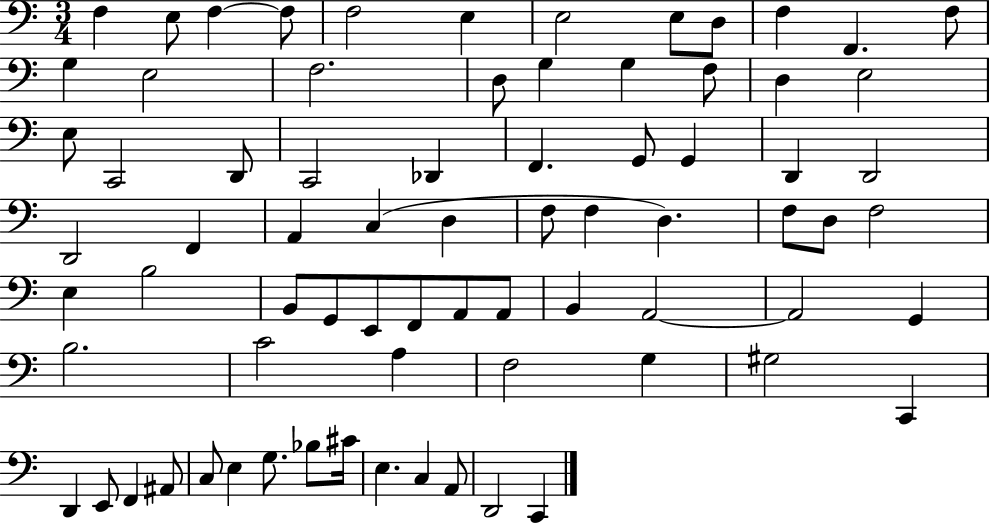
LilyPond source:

{
  \clef bass
  \numericTimeSignature
  \time 3/4
  \key c \major
  f4 e8 f4~ f8 | f2 e4 | e2 e8 d8 | f4 f,4. f8 | \break g4 e2 | f2. | d8 g4 g4 f8 | d4 e2 | \break e8 c,2 d,8 | c,2 des,4 | f,4. g,8 g,4 | d,4 d,2 | \break d,2 f,4 | a,4 c4( d4 | f8 f4 d4.) | f8 d8 f2 | \break e4 b2 | b,8 g,8 e,8 f,8 a,8 a,8 | b,4 a,2~ | a,2 g,4 | \break b2. | c'2 a4 | f2 g4 | gis2 c,4 | \break d,4 e,8 f,4 ais,8 | c8 e4 g8. bes8 cis'16 | e4. c4 a,8 | d,2 c,4 | \break \bar "|."
}